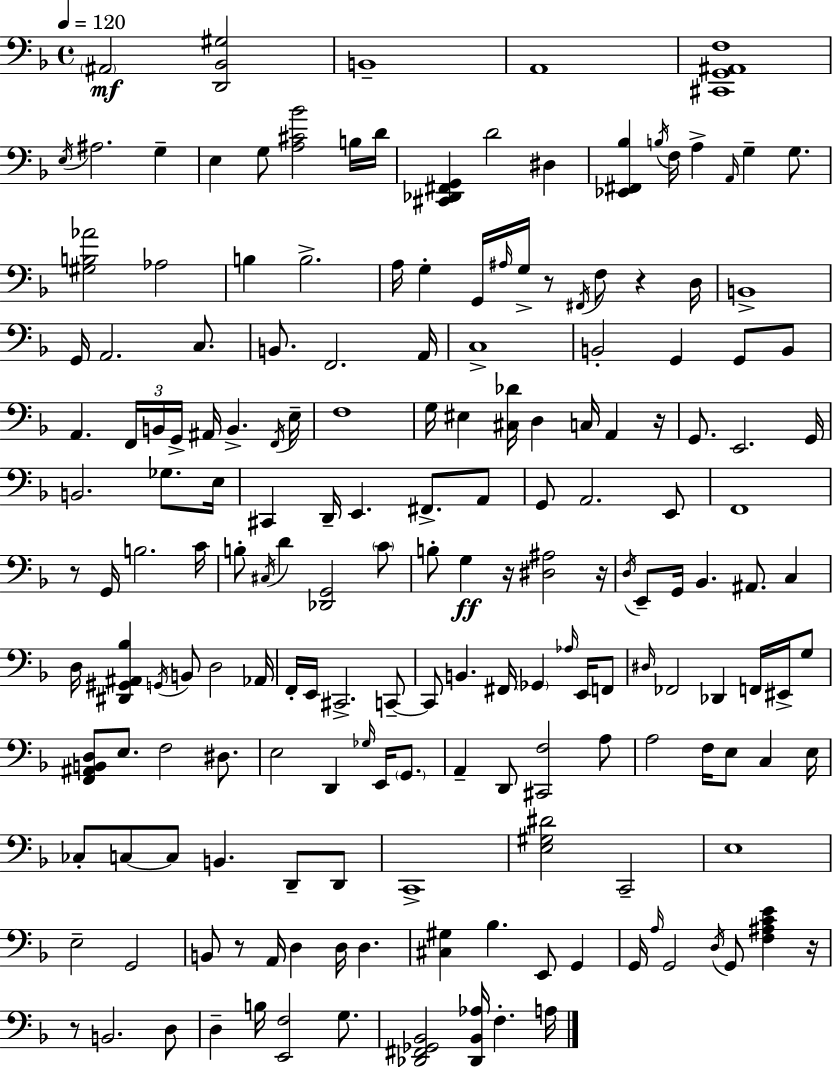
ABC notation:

X:1
T:
M:C
L:1/8
Q:1/4=120
K:Dm clef=bass
!mf!^A,,4 [D,,B,,^G,]4 | !tenuto!=B,,8 | A,,8 | [^C,,G,,^A,,F,]8 |
{/E,/2} ^A,6 !tenuto!G,2 | E,2 G, [A,^CB]4 =B,/2 D/2 | [^C,,_D,,^F,,G,,]2 =D4 ^D,2 | [_E,,^F,,B,]2 {/=B,/2} =F,/2 !accent!A,2 {A,,/2} !tenuto!G,2 G,3/2 |
[^G,=B,_A]4 _A,4 | =B,2 !accent!=B,6 | A,/2 .G,2 G,,/2 {^A,/2} !accent!G,/2 z {/^F,,/2} =F, z2 D,/2 | !accent!=B,,8 |
G,,/2 A,,6 C,3/2 | =B,,3/2 F,,6 A,,/2 | !accent!C,8 | .=B,,4 G,,2 G,, =B,, |
A,,3 (3F,,/2 =B,,/2 !accent!G,,/2 ^A,,/2 !accent!=B,,3 {/F,,/2} !tenuto!E,/2 | F,8 | G,/2 ^E,2 [^C,_D]/2 =D,2 =C,/2 A,,2 z/2 | G,,3/2 E,,6 G,,/2 |
=B,,6 _G,3/2 E,/2 | ^C,,2 !tenuto!D,,/2 E,,3 !accent!^F,,3/2 A,, | G,, A,,6 E,, | F,,8 |
z G,,/2 =B,6 C/2 | .=B, {/^C,/2} D2 [_D,,G,,]4 =C | .=B, !ff!G,2 z/2 [^D,^A,]4 z/2 | {/D,/2} !tenuto!E,, G,,/2 B,,3 ^A,,3/2 C,2 |
D,/2 [^D,,^G,,^A,,B,]2 {/=G,,/2} =B,, =D,4 _A,,/2 | .F,,/2 E,,/2 !accent!^C,,6 !tenuto!=C,,- | C,, =B,,3 ^F,,/2 _G,,2 {_A,/2} E,,/2 =F,, | {^D,/2} _F,,4 _D,,2 =F,,/2 !accent!^E,,/2 G, |
[F,,^A,,=B,,D,] E,3/2 F,4 ^D,3/2 | E,4 D,,2 {_G,/2} E,,/2 =G,,3/2 | !tenuto!A,,2 D,, [^C,,F,]4 A, | A,4 F,/2 E, C,2 E,/2 |
._C, =C,- =C, =B,,3 !tenuto!D,, D,, | !accent!C,,8 | [E,^G,^D]4 !tenuto!C,,4 | E,8 |
!tenuto!E,4 G,,4 | =B,, z A,,/2 D,2 D,/2 D,3 | [^C,^G,]2 B,3 E,, =G,,2 | G,,/2 {A,/2} G,,4 {/D,/2} G,, [F,^A,CE]2 z/2 |
z =B,,6 D, | !tenuto!D,2 =B,/2 [E,,F,]4 G,3/2 | [_D,,^F,,_G,,B,,]4 [_D,,B,,_A,]/2 .=F,3 =A,/2 |]